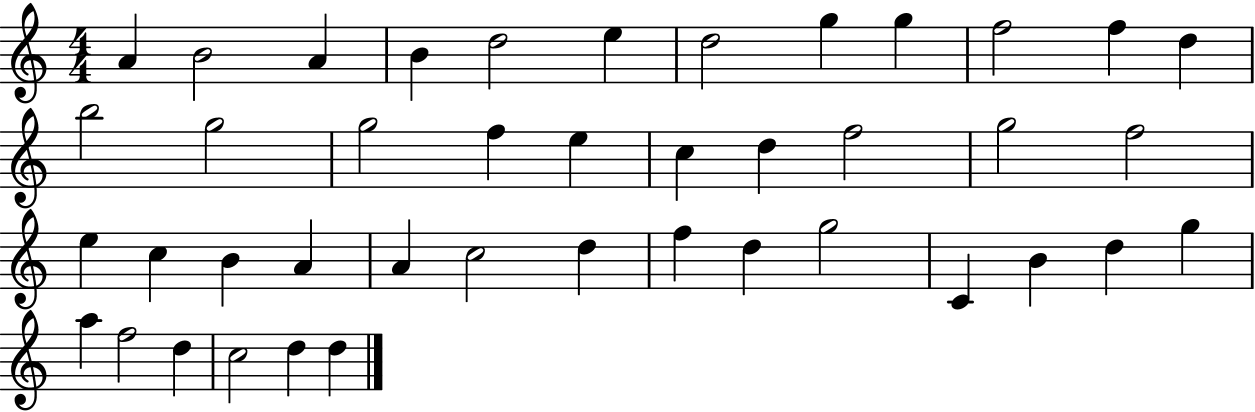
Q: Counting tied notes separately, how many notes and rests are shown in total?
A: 42